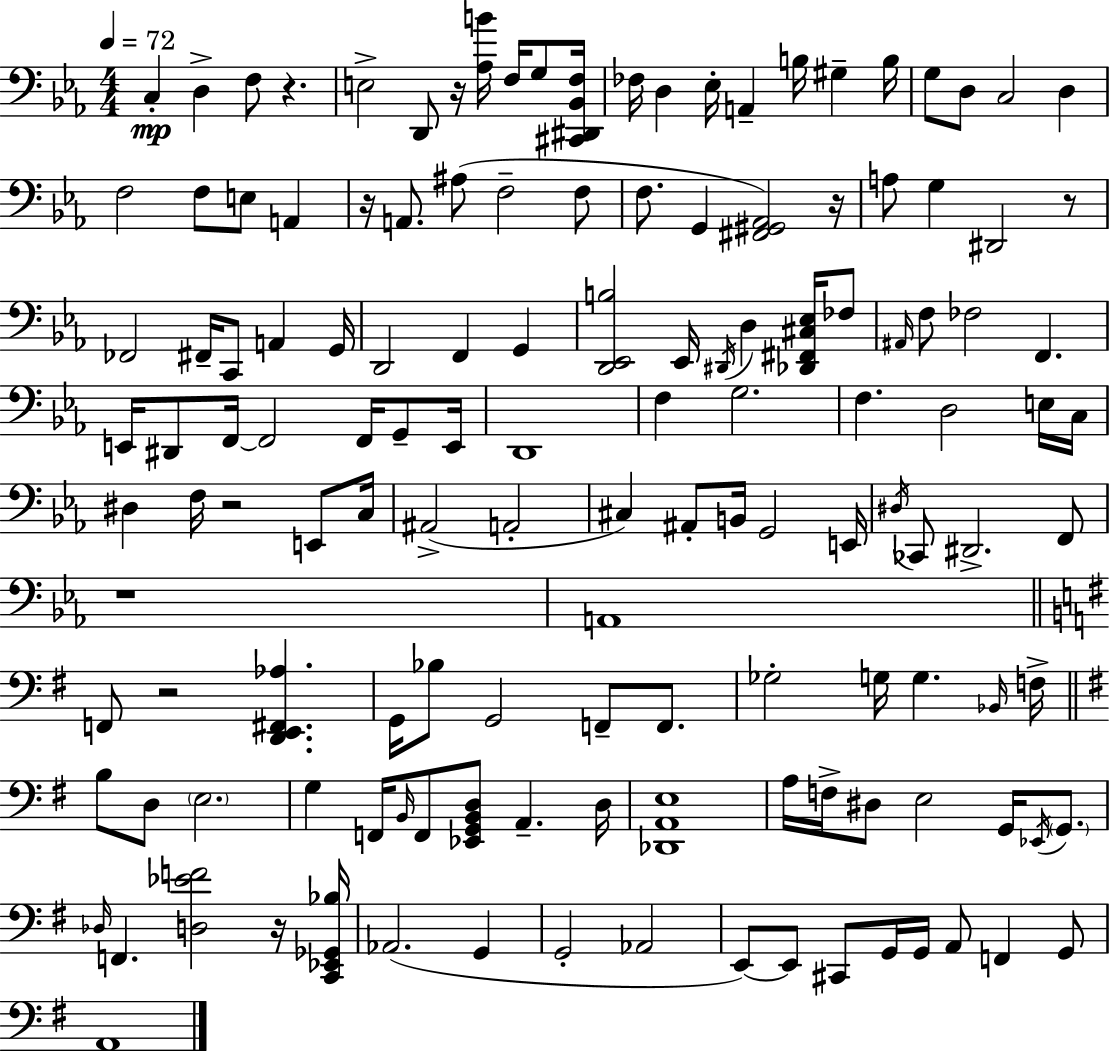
{
  \clef bass
  \numericTimeSignature
  \time 4/4
  \key ees \major
  \tempo 4 = 72
  c4-.\mp d4-> f8 r4. | e2-> d,8 r16 <aes b'>16 f16 g8 <cis, dis, bes, f>16 | fes16 d4 ees16-. a,4-- b16 gis4-- b16 | g8 d8 c2 d4 | \break f2 f8 e8 a,4 | r16 a,8. ais8( f2-- f8 | f8. g,4 <fis, gis, aes,>2) r16 | a8 g4 dis,2 r8 | \break fes,2 fis,16-- c,8 a,4 g,16 | d,2 f,4 g,4 | <d, ees, b>2 ees,16 \acciaccatura { dis,16 } d4 <des, fis, cis ees>16 fes8 | \grace { ais,16 } f8 fes2 f,4. | \break e,16 dis,8 f,16~ f,2 f,16 g,8-- e,16 | d,1 | f4 g2. | f4. d2 e16 c16 | \break dis4 f16 r2 e,8 c16 | ais,2->( a,2-. | cis4) ais,8-. b,16 g,2 e,16 | \acciaccatura { dis16 } ces,8 dis,2.-> f,8 | \break r1 | a,1 | \bar "||" \break \key e \minor f,8 r2 <d, e, fis, aes>4. | g,16 bes8 g,2 f,8-- f,8. | ges2-. g16 g4. \grace { bes,16 } f16-> | \bar "||" \break \key e \minor b8 d8 \parenthesize e2. | g4 f,16 \grace { b,16 } f,8 <ees, g, b, d>8 a,4.-- d16 | <des, a, e>1 | a16 f16-> dis8 e2 g,16 \acciaccatura { ees,16 } \parenthesize g,8. | \break \grace { des16 } f,4. <d ees' f'>2 r16 <c, ees, ges, bes>16 | aes,2.( g,4 | g,2-. aes,2 | e,8~) e,8 cis,8 g,16 g,16 a,8 f,4 g,8 | \break a,1 | \bar "|."
}